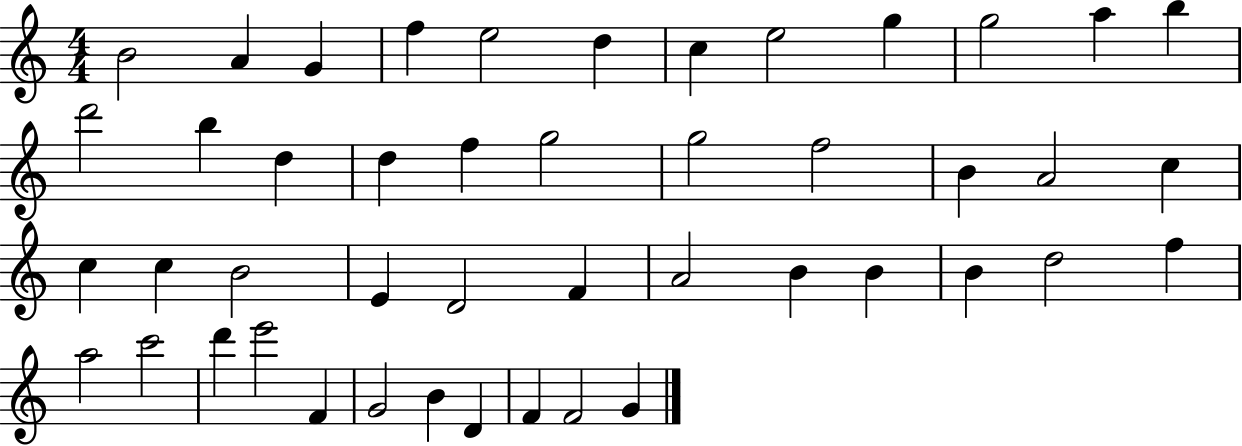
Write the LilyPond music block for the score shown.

{
  \clef treble
  \numericTimeSignature
  \time 4/4
  \key c \major
  b'2 a'4 g'4 | f''4 e''2 d''4 | c''4 e''2 g''4 | g''2 a''4 b''4 | \break d'''2 b''4 d''4 | d''4 f''4 g''2 | g''2 f''2 | b'4 a'2 c''4 | \break c''4 c''4 b'2 | e'4 d'2 f'4 | a'2 b'4 b'4 | b'4 d''2 f''4 | \break a''2 c'''2 | d'''4 e'''2 f'4 | g'2 b'4 d'4 | f'4 f'2 g'4 | \break \bar "|."
}